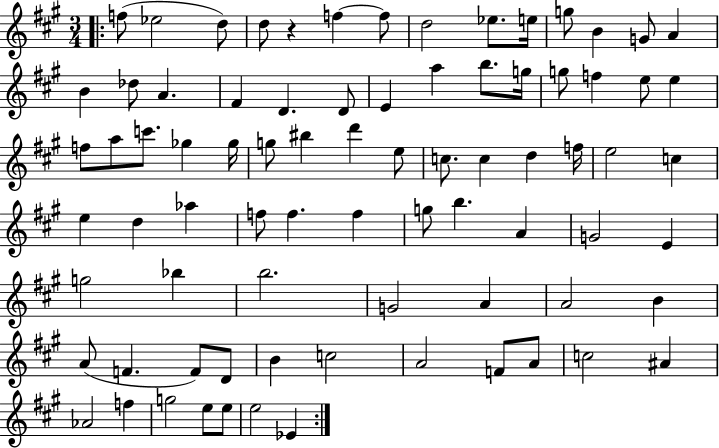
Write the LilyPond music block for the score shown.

{
  \clef treble
  \numericTimeSignature
  \time 3/4
  \key a \major
  \repeat volta 2 { \bar ".|:" f''8( ees''2 d''8) | d''8 r4 f''4~ f''8 | d''2 ees''8. e''16 | g''8 b'4 g'8 a'4 | \break b'4 des''8 a'4. | fis'4 d'4. d'8 | e'4 a''4 b''8. g''16 | g''8 f''4 e''8 e''4 | \break f''8 a''8 c'''8. ges''4 ges''16 | g''8 bis''4 d'''4 e''8 | c''8. c''4 d''4 f''16 | e''2 c''4 | \break e''4 d''4 aes''4 | f''8 f''4. f''4 | g''8 b''4. a'4 | g'2 e'4 | \break g''2 bes''4 | b''2. | g'2 a'4 | a'2 b'4 | \break a'8( f'4. f'8) d'8 | b'4 c''2 | a'2 f'8 a'8 | c''2 ais'4 | \break aes'2 f''4 | g''2 e''8 e''8 | e''2 ees'4 | }
}